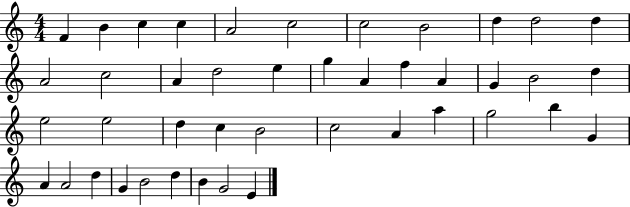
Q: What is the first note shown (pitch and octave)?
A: F4